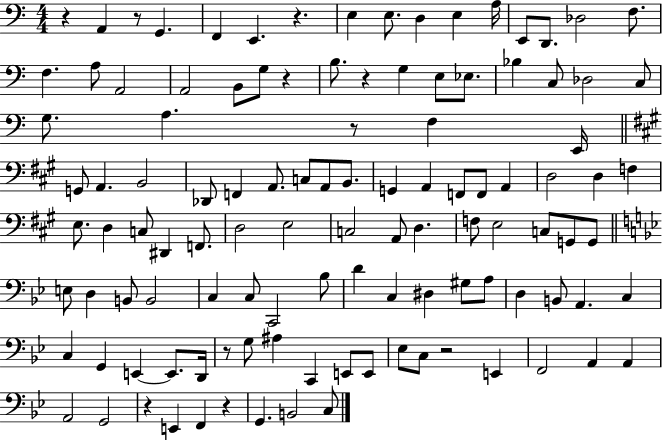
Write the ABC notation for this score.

X:1
T:
M:4/4
L:1/8
K:C clef=bass
z2 A,,2 z G,,3 | F,,2 E,,3 z3 | E,2 E,3/2 D,2 E,2 A,/2 | E,, D,,3/2 _D,4 F,3/2 |
F,3 A, A,,4 | A,,4 B,, G, z2 | B,3/2 z2 G,2 E, _E,3/2 | _B,2 C, _D,4 C, |
G,3/2 A,3 z F,2 E,,/2 ||
K:A clef=bass
=G,, A,,3 B,,4 | _D,, =F,,2 A,,3/2 =C, A,, B,,3/2 | =G,,2 A,,2 =F,, =F,, A,,2 | D,4 D,2 =F,2 |
E,3/2 D,2 =C, ^D,,2 =F,,3/2 | D,4 E,4 | =C,4 A,, D,3 | =F, E,4 =C, =G,, =G,, ||
K:Bb clef=bass
=E, D,2 =B,, =B,,4 | C,2 C, C,,4 B, | D2 C,2 ^D,2 ^G, A, | D,2 =B,, A,,3 C,2 |
C,2 G,,2 =E,,2- =E,,3/2 D,,/2 | z G, ^A,2 C,,2 =E,, =E,, | E, C, z4 =E,,2 | F,,4 A,,2 A,,2 |
A,,4 G,,4 | z2 =E,,2 F,,2 z2 | G,,3 =B,,4 C, |]